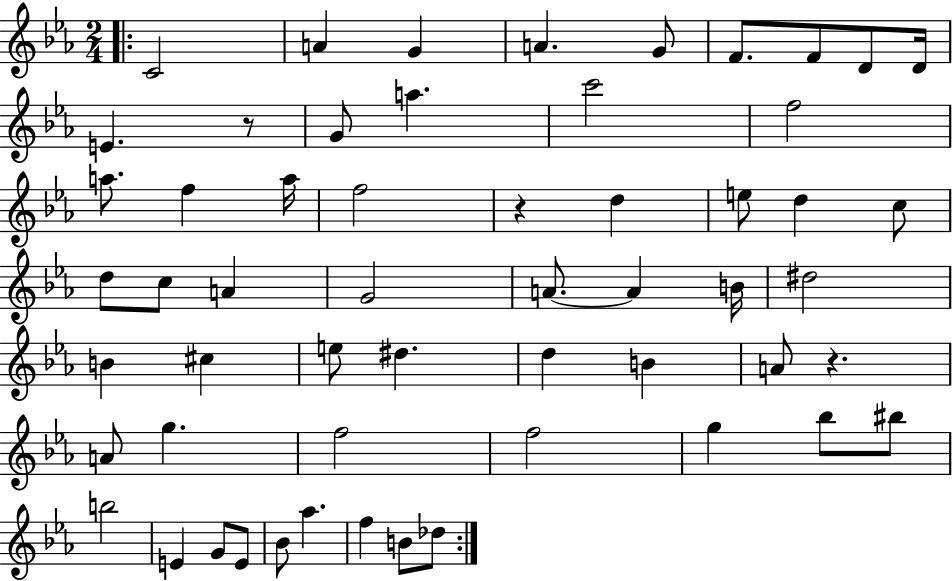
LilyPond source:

{
  \clef treble
  \numericTimeSignature
  \time 2/4
  \key ees \major
  \repeat volta 2 { \bar ".|:" c'2 | a'4 g'4 | a'4. g'8 | f'8. f'8 d'8 d'16 | \break e'4. r8 | g'8 a''4. | c'''2 | f''2 | \break a''8. f''4 a''16 | f''2 | r4 d''4 | e''8 d''4 c''8 | \break d''8 c''8 a'4 | g'2 | a'8.~ a'4 b'16 | dis''2 | \break b'4 cis''4 | e''8 dis''4. | d''4 b'4 | a'8 r4. | \break a'8 g''4. | f''2 | f''2 | g''4 bes''8 bis''8 | \break b''2 | e'4 g'8 e'8 | bes'8 aes''4. | f''4 b'8 des''8 | \break }
}